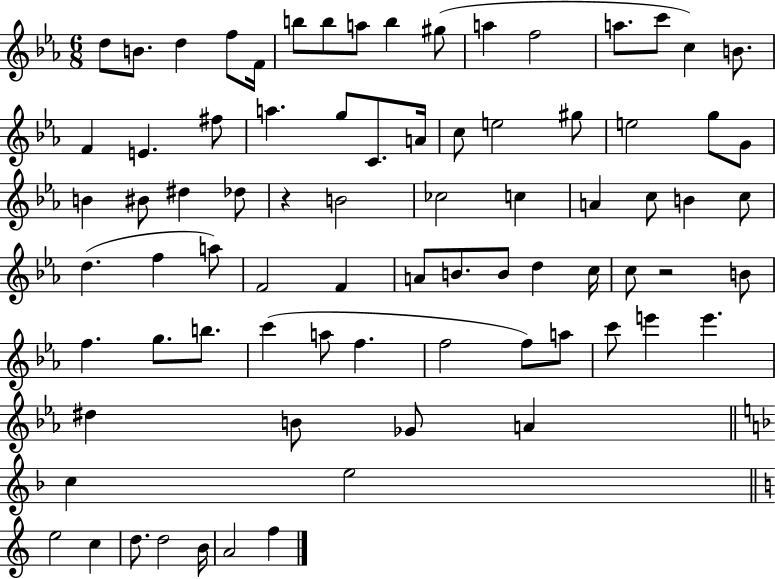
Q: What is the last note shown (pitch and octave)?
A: F5